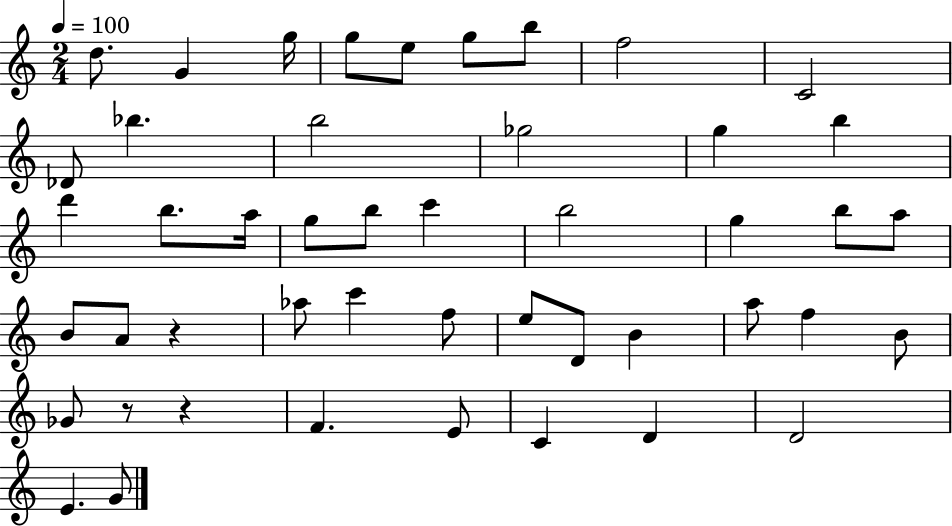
X:1
T:
M:2/4
L:1/8
Q:1/4=100
K:C
d3/2 G2 g/2 | g e g b | f4 | C4 |
_D _b3 | b4 | _g4 | g2 b2 |
d'2 b3/2 a/2 | g b c'2 | b4 | g2 b a |
B A z2 | _a c'2 f | e D B2 | a f2 B |
_G z z2 | F3 E | C2 D2 | D4 |
E3 G |]